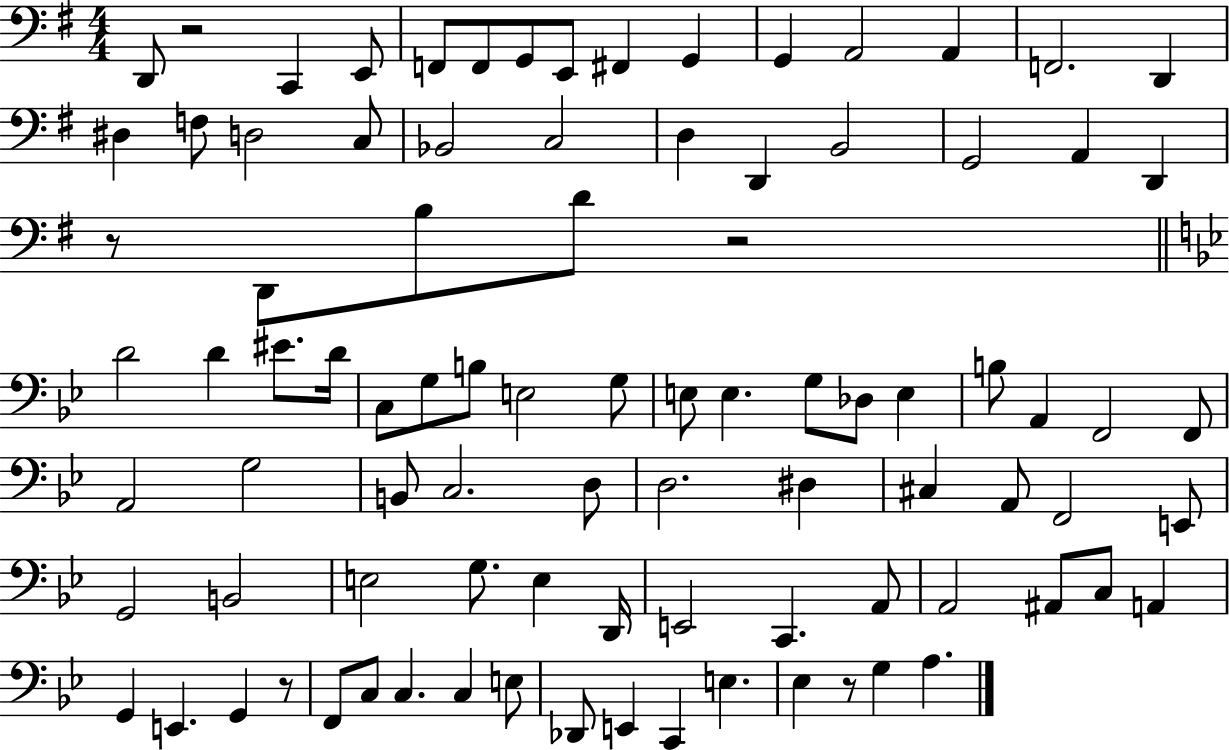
{
  \clef bass
  \numericTimeSignature
  \time 4/4
  \key g \major
  d,8 r2 c,4 e,8 | f,8 f,8 g,8 e,8 fis,4 g,4 | g,4 a,2 a,4 | f,2. d,4 | \break dis4 f8 d2 c8 | bes,2 c2 | d4 d,4 b,2 | g,2 a,4 d,4 | \break r8 d,8 b8 d'8 r2 | \bar "||" \break \key bes \major d'2 d'4 eis'8. d'16 | c8 g8 b8 e2 g8 | e8 e4. g8 des8 e4 | b8 a,4 f,2 f,8 | \break a,2 g2 | b,8 c2. d8 | d2. dis4 | cis4 a,8 f,2 e,8 | \break g,2 b,2 | e2 g8. e4 d,16 | e,2 c,4. a,8 | a,2 ais,8 c8 a,4 | \break g,4 e,4. g,4 r8 | f,8 c8 c4. c4 e8 | des,8 e,4 c,4 e4. | ees4 r8 g4 a4. | \break \bar "|."
}